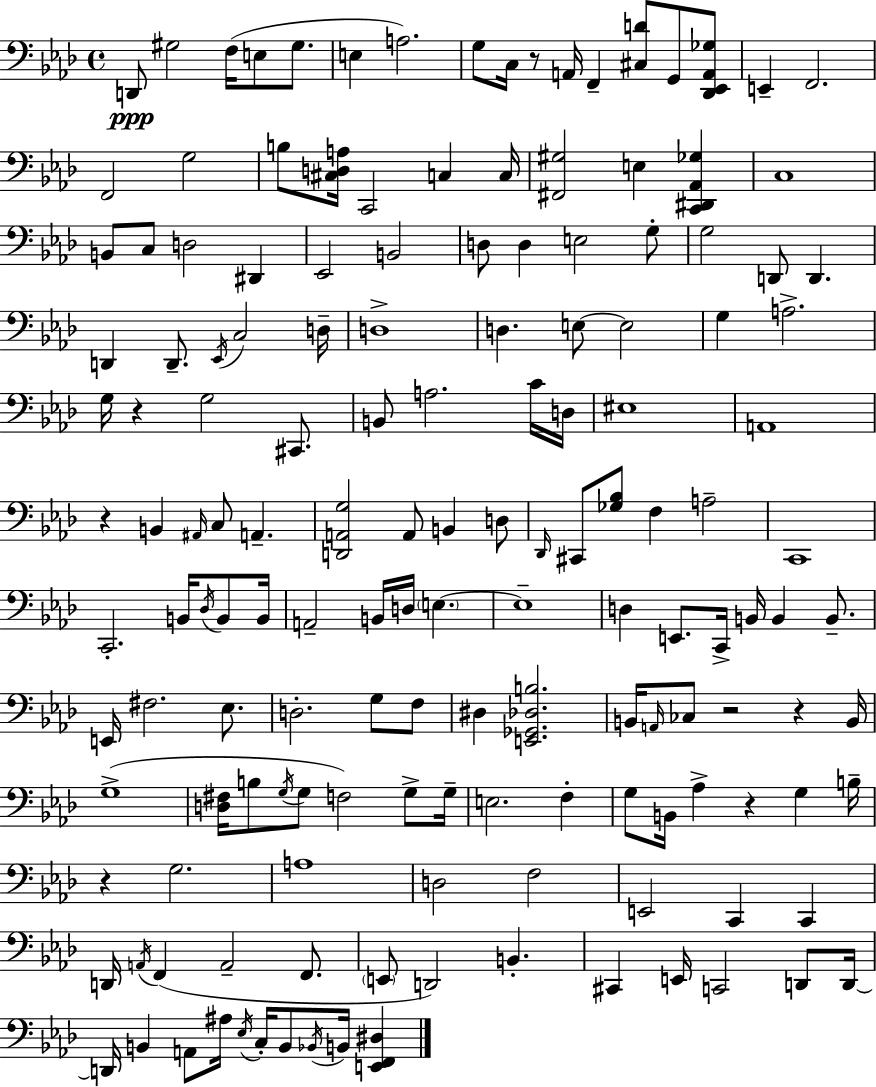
D2/e G#3/h F3/s E3/e G#3/e. E3/q A3/h. G3/e C3/s R/e A2/s F2/q [C#3,D4]/e G2/e [Db2,Eb2,A2,Gb3]/e E2/q F2/h. F2/h G3/h B3/e [C#3,D3,A3]/s C2/h C3/q C3/s [F#2,G#3]/h E3/q [C2,D#2,Ab2,Gb3]/q C3/w B2/e C3/e D3/h D#2/q Eb2/h B2/h D3/e D3/q E3/h G3/e G3/h D2/e D2/q. D2/q D2/e. {Eb2/s} C3/h D3/s D3/w D3/q. E3/e E3/h G3/q A3/h. G3/s R/q G3/h C#2/e. B2/e A3/h. C4/s D3/s E#3/w A2/w R/q B2/q {A#2/s} C3/e A2/q. [D2,A2,G3]/h A2/e B2/q D3/e {Db2/s} C#2/e [Gb3,Bb3]/e F3/q A3/h C2/w C2/h. B2/s {Db3/s} B2/e B2/s A2/h B2/s D3/s E3/q. E3/w D3/q E2/e. C2/s B2/s B2/q B2/e. E2/s F#3/h. Eb3/e. D3/h. G3/e F3/e D#3/q [E2,Gb2,Db3,B3]/h. B2/s {A2/s} Cb3/e R/h R/q B2/s G3/w [D3,F#3]/s B3/e {G3/s} G3/e F3/h G3/e G3/s E3/h. F3/q G3/e B2/s Ab3/q R/q G3/q B3/s R/q G3/h. A3/w D3/h F3/h E2/h C2/q C2/q D2/s {A2/s} F2/q A2/h F2/e. E2/e D2/h B2/q. C#2/q E2/s C2/h D2/e D2/s D2/s B2/q A2/e A#3/s {Eb3/s} C3/s B2/e {Bb2/s} B2/s [E2,F2,D#3]/q